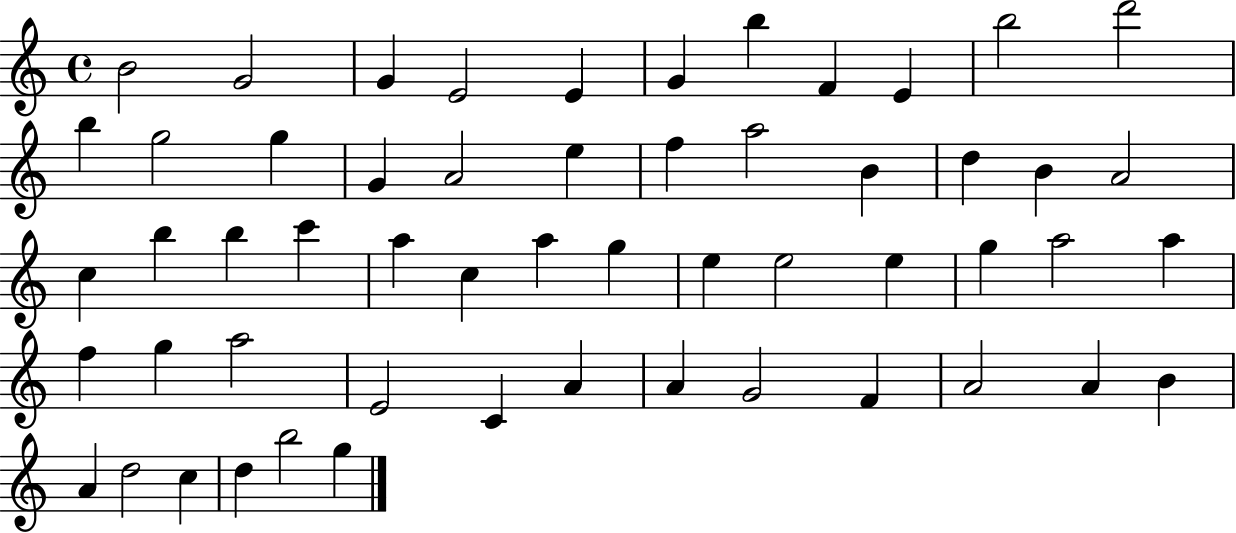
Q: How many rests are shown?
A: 0